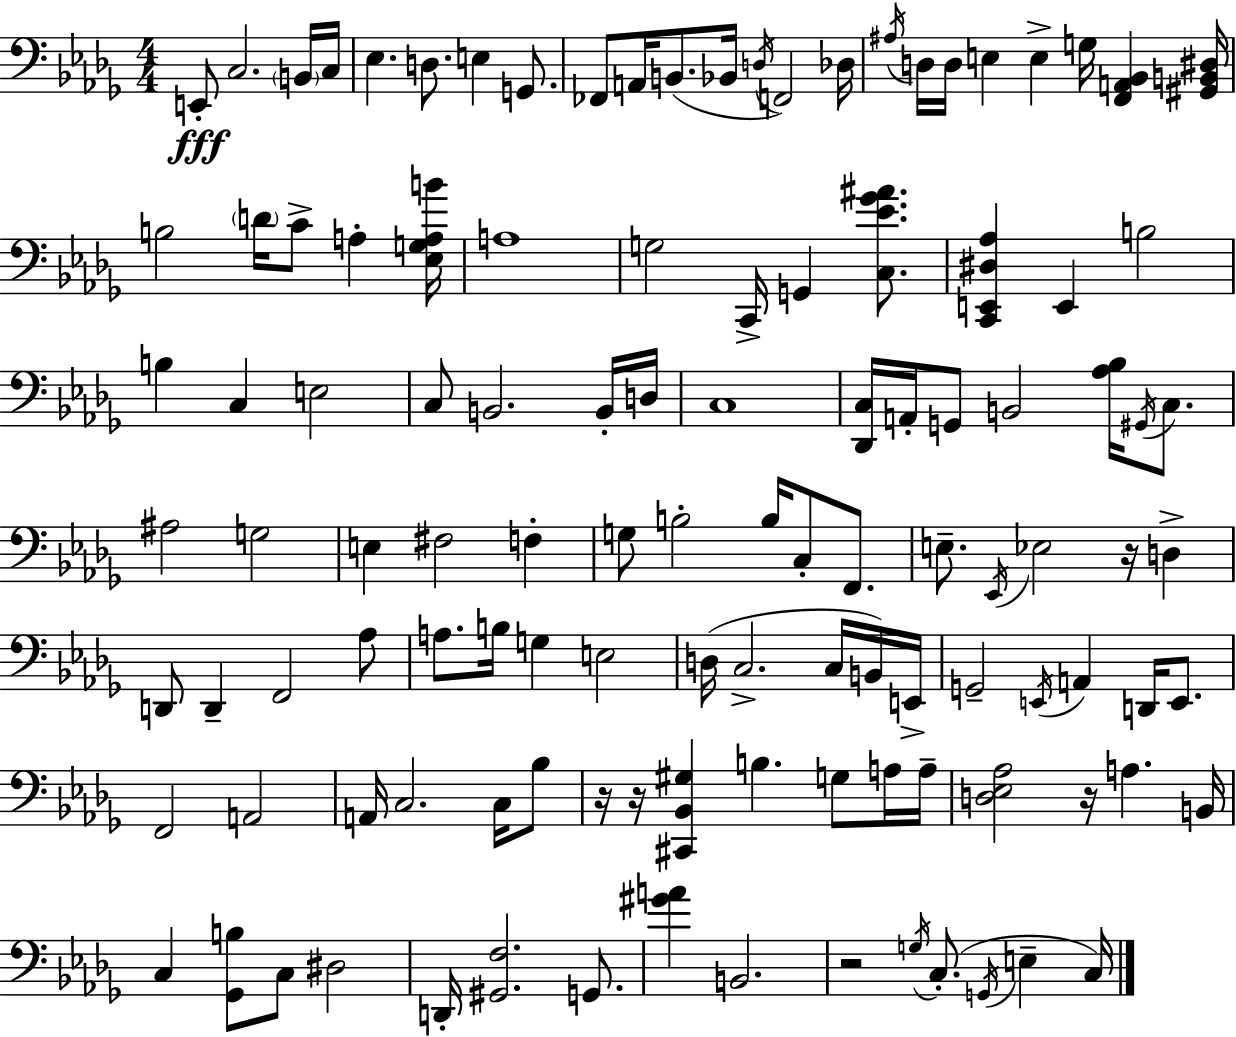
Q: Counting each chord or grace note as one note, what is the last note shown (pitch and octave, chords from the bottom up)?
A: C3